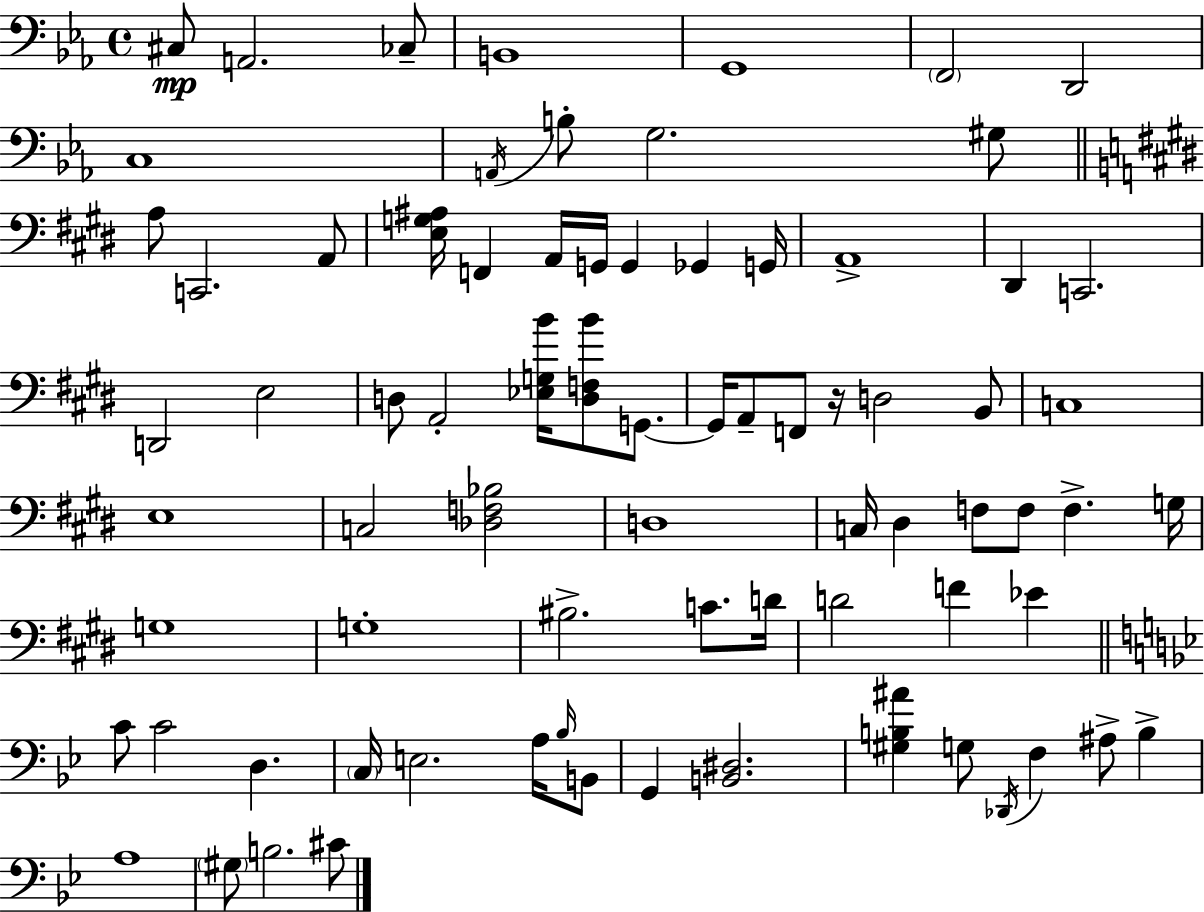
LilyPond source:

{
  \clef bass
  \time 4/4
  \defaultTimeSignature
  \key c \minor
  cis8\mp a,2. ces8-- | b,1 | g,1 | \parenthesize f,2 d,2 | \break c1 | \acciaccatura { a,16 } b8-. g2. gis8 | \bar "||" \break \key e \major a8 c,2. a,8 | <e g ais>16 f,4 a,16 g,16 g,4 ges,4 g,16 | a,1-> | dis,4 c,2. | \break d,2 e2 | d8 a,2-. <ees g b'>16 <d f b'>8 g,8.~ | g,16 a,8-- f,8 r16 d2 b,8 | c1 | \break e1 | c2 <des f bes>2 | d1 | c16 dis4 f8 f8 f4.-> g16 | \break g1 | g1-. | bis2.-> c'8. d'16 | d'2 f'4 ees'4 | \break \bar "||" \break \key g \minor c'8 c'2 d4. | \parenthesize c16 e2. a16 \grace { bes16 } b,8 | g,4 <b, dis>2. | <gis b ais'>4 g8 \acciaccatura { des,16 } f4 ais8-> b4-> | \break a1 | \parenthesize gis8 b2. cis'8 | \bar "|."
}